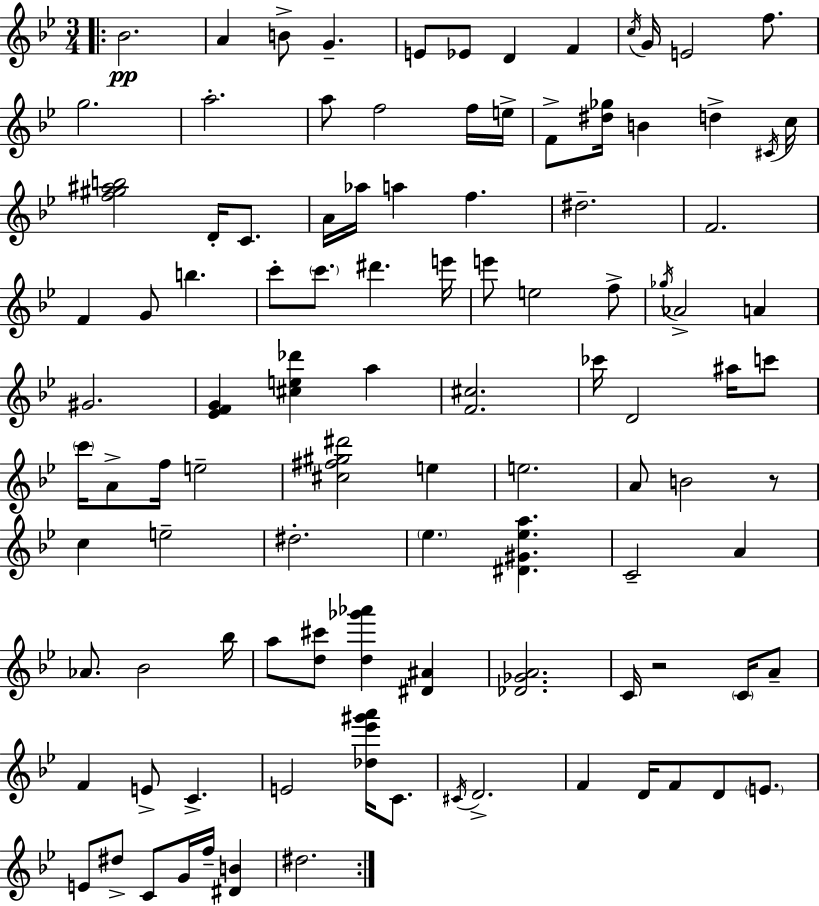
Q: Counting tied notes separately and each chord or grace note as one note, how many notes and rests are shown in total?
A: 104